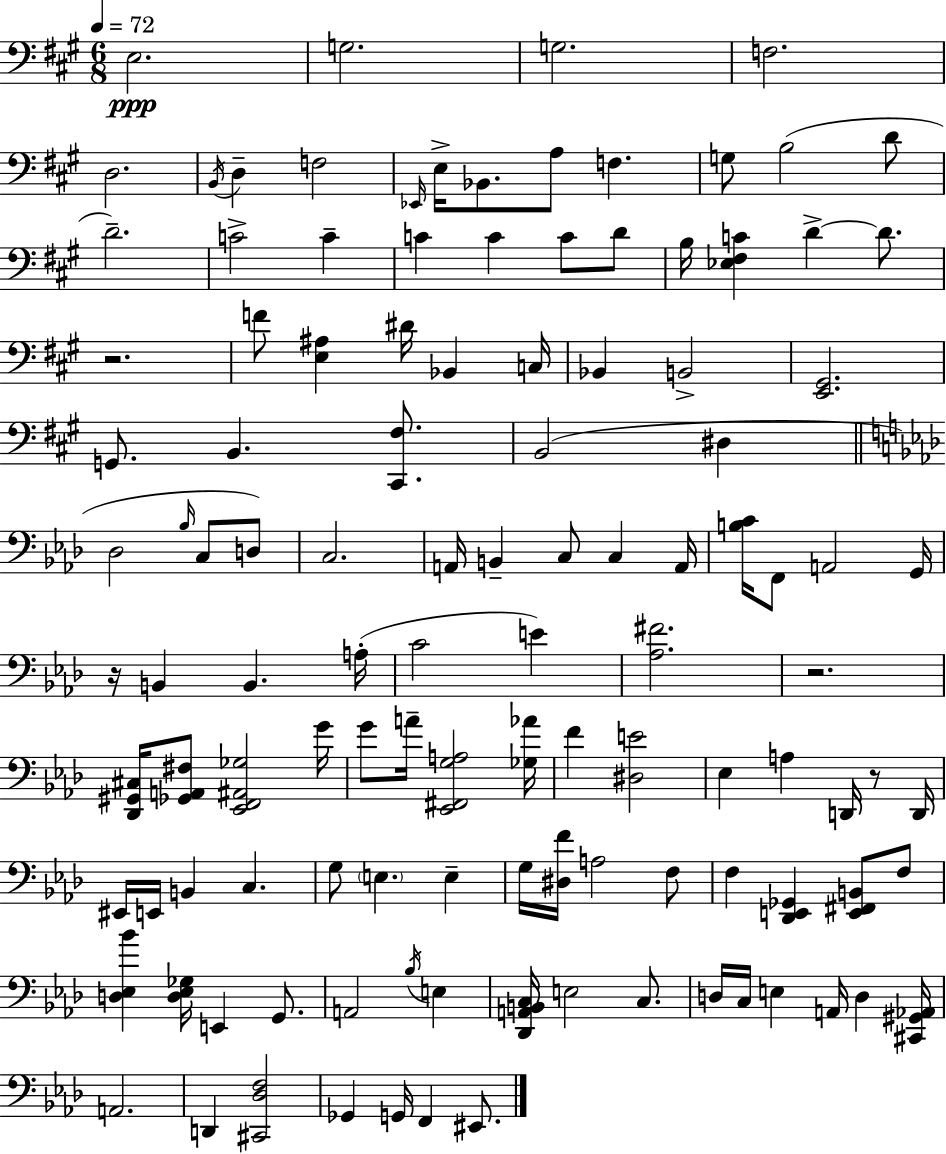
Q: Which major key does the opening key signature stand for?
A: A major